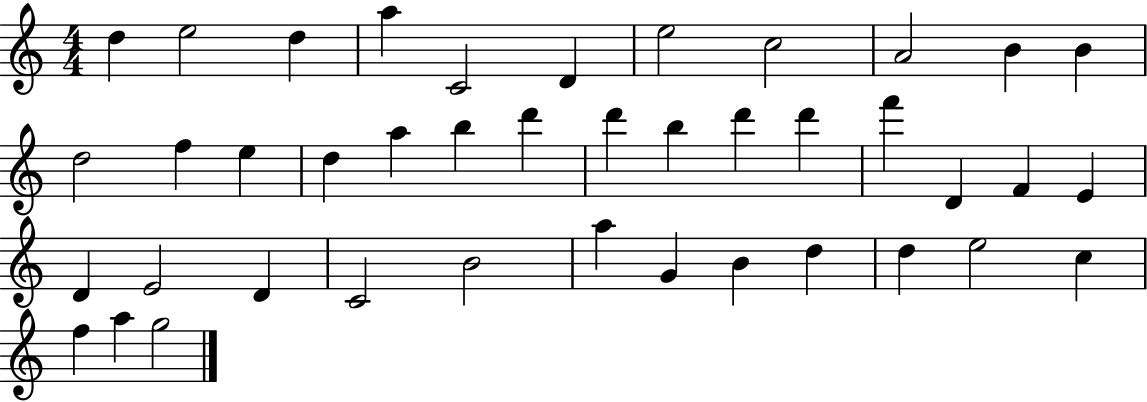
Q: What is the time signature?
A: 4/4